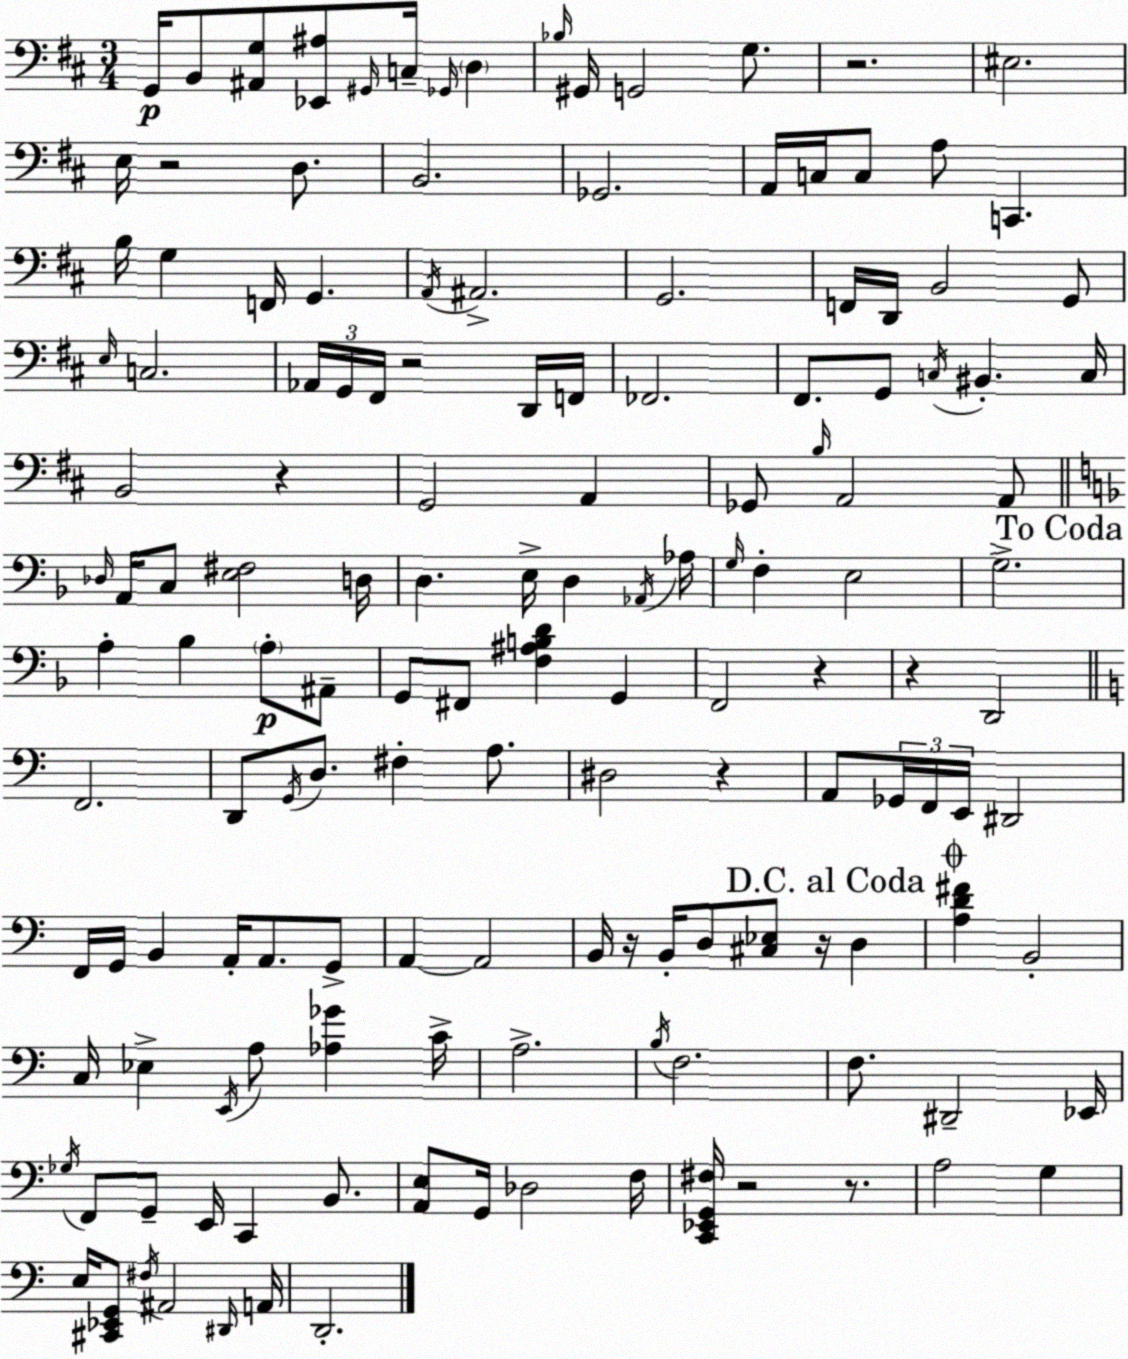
X:1
T:
M:3/4
L:1/8
K:D clef=bass
!p!G,,/2 B,, [^A,,G,] [_E,,^A,] {^G,,/2} !tenuto!=C,/2 {_G,,/2} D,2 | {_B,/2} ^G,,/2 =G,,4 =G,3/2 | z6 | ^E,6 |
E,/2 z4 D,3/2 | B,,6 | _G,,6 | A,,/2 =C,/2 =C, A, =C,,3 |
B,/2 G,2 =F,,/2 G,,3 | {/A,,/2} !accent!^A,,6 | G,,6 | =F,,/2 D,,/2 B,,4 G,, |
{E,/2} =C,6 | (3_A,,/2 G,,/2 F,,/2 z4 D,,/2 =F,,/2 | _F,,6 | F,,3/2 G,, {/=C,/2} .^B,,3 =C,/2 |
B,,4 z2 | G,,4 A,,2 | _G,, {B,/2} A,,4 A,, ||
K:Dm clef=bass
{_D,/2} A,,/2 C, [E,^F,]4 =D,/2 | D,3 !accent!E,/2 D,2 {/_A,,/2} _A,/2 | {G,/2} .F,2 E,4 | !accent!G,6 "^To Coda"|
.A,2 B,2 !p!.A, !tenuto!^A,, | G,, ^F,, [=F,^A,=B,D]2 G,,2 | F,,4 z2 | z2 D,,4 ||
K:C clef=bass
F,,6 | D,, {/G,,/2} D,3/2 .^F,2 A,3/2 | ^D,4 z2 | A,, (3_G,,/2 F,,/2 E,,/2 ^D,,4 |
F,,/2 G,,/2 B,,2 .A,,/2 A,,3/2 !accent!G,, | A,,2- A,,4 | B,,/2 z/2 .B,,/2 D, [^C,_E,] z/2 D,2 "^D.C. al Coda"| !coda![A,D^F]2 .B,,4 |
C,/2 !accent!_E,2 {/=E,,/2} A, [_A,_G]2 !accent!C/2 | !accent!A,6 | {/B,/2} F,6 | F,3/2 !tenuto!^D,,4 _E,,/2 |
{/_G,/2} F,, !tenuto!=G,, E,,/2 C,,2 B,,3/2 | [A,,E,] G,,/2 _D,4 F,/2 | [C,,_E,,G,,^F,]/2 z4 z3/2 | A,4 G,2 |
E,/2 [^C,,_E,,G,,] {/^F,/2} ^A,,4 {^D,,/2} =A,,/2 | .D,,6 |]